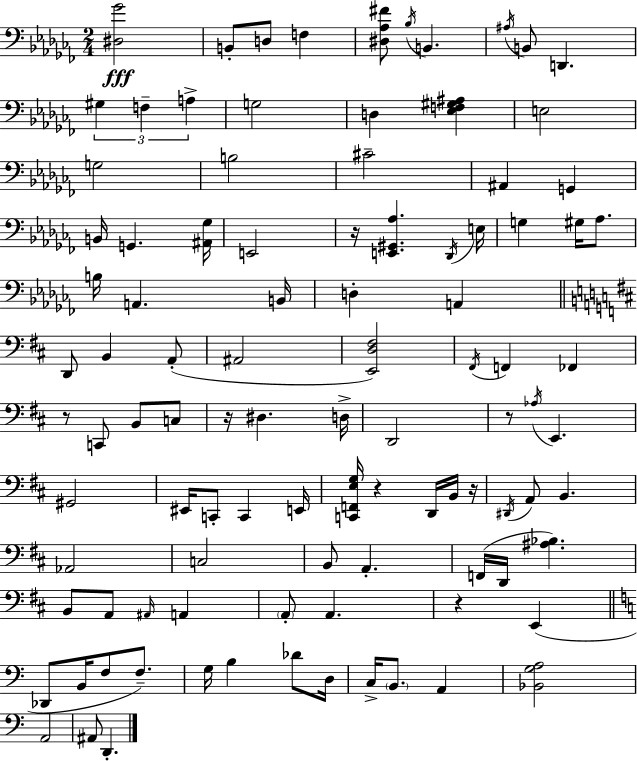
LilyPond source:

{
  \clef bass
  \numericTimeSignature
  \time 2/4
  \key aes \minor
  <dis ges'>2\fff | b,8-. d8 f4 | <dis aes fis'>8 \acciaccatura { bes16 } b,4. | \acciaccatura { ais16 } b,8 d,4. | \break \tuplet 3/2 { gis4 f4-- a4-> } | g2 | d4 <ees f gis ais>4 | e2 | \break g2 | b2 | cis'2-- | ais,4 g,4 | \break b,16 g,4. <ais, ges>16 | e,2 | r16 <e, gis, aes>4. \acciaccatura { des,16 } e16 | g4 gis16 aes8. | \break b16 a,4. b,16 | d4-. a,4 | \bar "||" \break \key b \minor d,8 b,4 a,8-.( | ais,2 | <e, d fis>2) | \acciaccatura { fis,16 } f,4 fes,4 | \break r8 c,8 b,8 c8 | r16 dis4. d16-> | d,2 | r8 \acciaccatura { aes16 } e,4. | \break gis,2 | eis,16 c,8-. c,4 e,16 | <c, f, e g>16 r4 d,16 b,16 r16 | \acciaccatura { dis,16 } a,8 b,4. | \break aes,2 | c2 | b,8 a,4.-. | f,16( d,16 <ais bes>4.) | \break b,8 a,8 \grace { ais,16 } a,4 | \parenthesize a,8-. a,4. | r4 e,4( | \bar "||" \break \key a \minor des,8 b,16 f8 f8.--) | g16 b4 des'8 d16 | c16-> \parenthesize b,8. a,4 | <bes, g a>2 | \break a,2 | ais,8 d,4.-. | \bar "|."
}